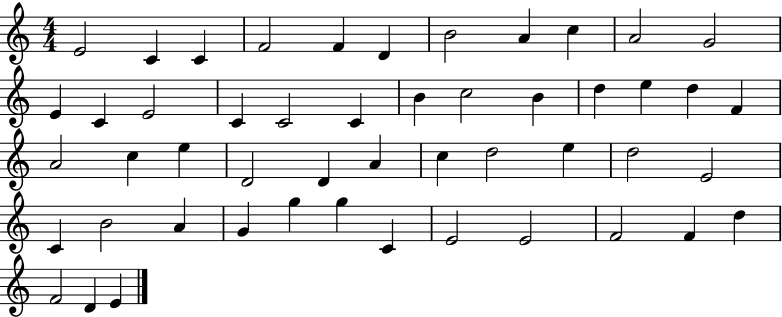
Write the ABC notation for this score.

X:1
T:
M:4/4
L:1/8
K:C
E4 C2 C2 | F4 F2 D2 | B4 A2 c2 | A4 G4 |
E2 C2 E4 | C2 C4 C2 | B2 c4 B2 | d2 e2 d2 F2 |
A4 c2 e2 | D4 D2 A2 | c2 d4 e2 | d4 E4 |
C2 B4 A2 | G2 g2 g2 C2 | E4 E4 | F4 F2 d2 |
F4 D2 E2 |]